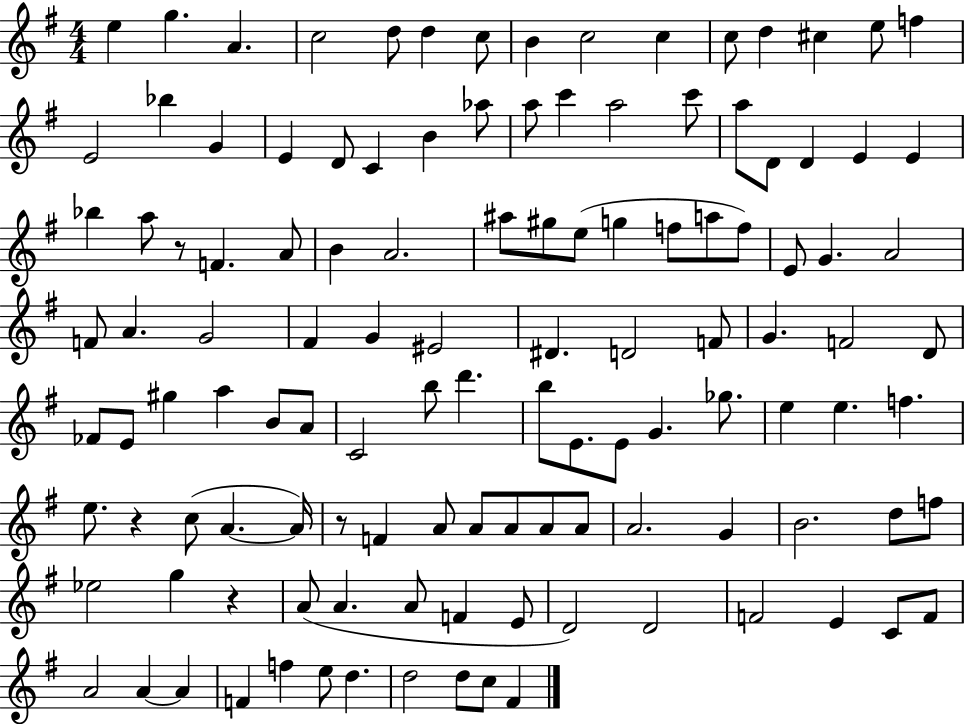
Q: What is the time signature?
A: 4/4